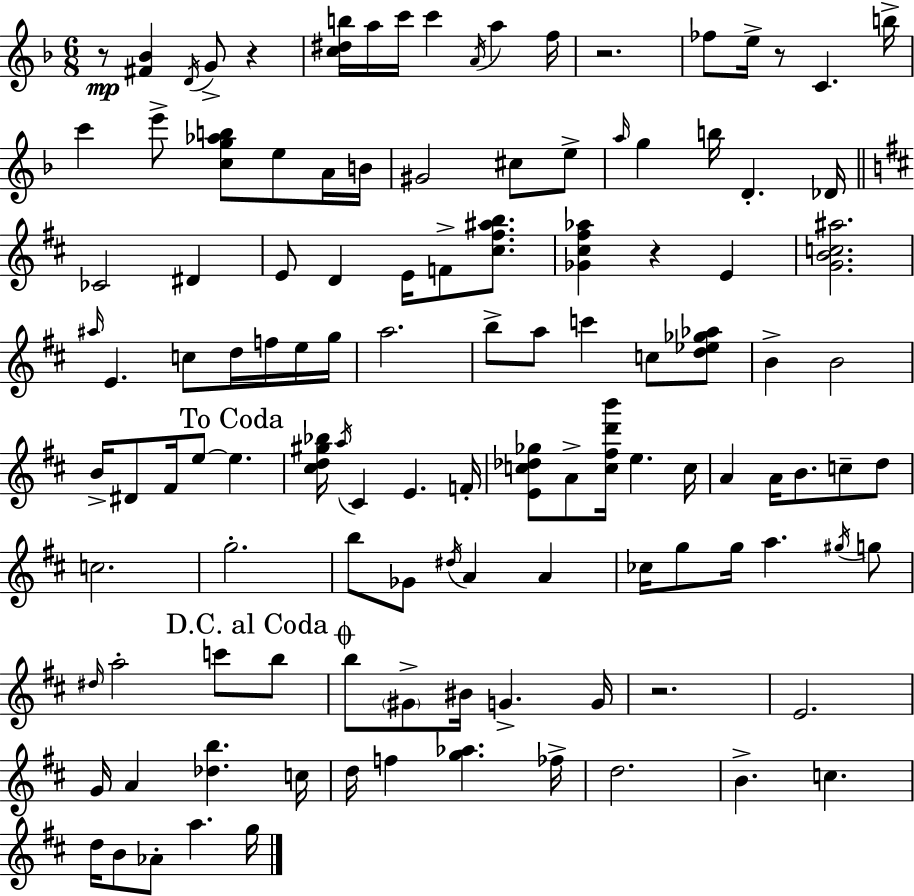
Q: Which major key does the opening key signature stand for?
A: F major